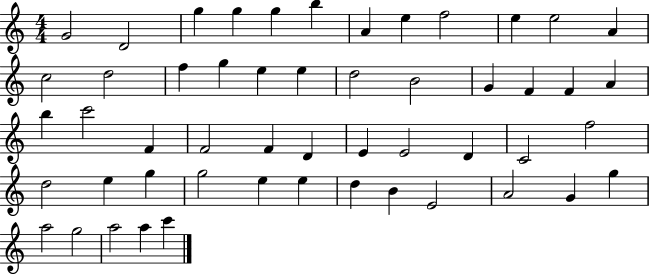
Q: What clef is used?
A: treble